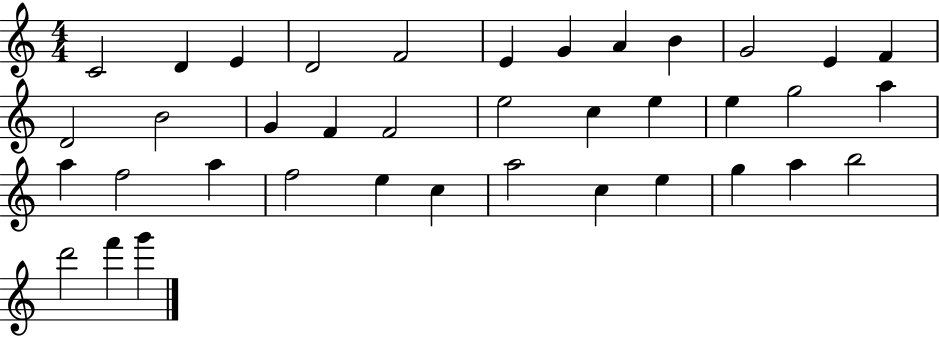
C4/h D4/q E4/q D4/h F4/h E4/q G4/q A4/q B4/q G4/h E4/q F4/q D4/h B4/h G4/q F4/q F4/h E5/h C5/q E5/q E5/q G5/h A5/q A5/q F5/h A5/q F5/h E5/q C5/q A5/h C5/q E5/q G5/q A5/q B5/h D6/h F6/q G6/q